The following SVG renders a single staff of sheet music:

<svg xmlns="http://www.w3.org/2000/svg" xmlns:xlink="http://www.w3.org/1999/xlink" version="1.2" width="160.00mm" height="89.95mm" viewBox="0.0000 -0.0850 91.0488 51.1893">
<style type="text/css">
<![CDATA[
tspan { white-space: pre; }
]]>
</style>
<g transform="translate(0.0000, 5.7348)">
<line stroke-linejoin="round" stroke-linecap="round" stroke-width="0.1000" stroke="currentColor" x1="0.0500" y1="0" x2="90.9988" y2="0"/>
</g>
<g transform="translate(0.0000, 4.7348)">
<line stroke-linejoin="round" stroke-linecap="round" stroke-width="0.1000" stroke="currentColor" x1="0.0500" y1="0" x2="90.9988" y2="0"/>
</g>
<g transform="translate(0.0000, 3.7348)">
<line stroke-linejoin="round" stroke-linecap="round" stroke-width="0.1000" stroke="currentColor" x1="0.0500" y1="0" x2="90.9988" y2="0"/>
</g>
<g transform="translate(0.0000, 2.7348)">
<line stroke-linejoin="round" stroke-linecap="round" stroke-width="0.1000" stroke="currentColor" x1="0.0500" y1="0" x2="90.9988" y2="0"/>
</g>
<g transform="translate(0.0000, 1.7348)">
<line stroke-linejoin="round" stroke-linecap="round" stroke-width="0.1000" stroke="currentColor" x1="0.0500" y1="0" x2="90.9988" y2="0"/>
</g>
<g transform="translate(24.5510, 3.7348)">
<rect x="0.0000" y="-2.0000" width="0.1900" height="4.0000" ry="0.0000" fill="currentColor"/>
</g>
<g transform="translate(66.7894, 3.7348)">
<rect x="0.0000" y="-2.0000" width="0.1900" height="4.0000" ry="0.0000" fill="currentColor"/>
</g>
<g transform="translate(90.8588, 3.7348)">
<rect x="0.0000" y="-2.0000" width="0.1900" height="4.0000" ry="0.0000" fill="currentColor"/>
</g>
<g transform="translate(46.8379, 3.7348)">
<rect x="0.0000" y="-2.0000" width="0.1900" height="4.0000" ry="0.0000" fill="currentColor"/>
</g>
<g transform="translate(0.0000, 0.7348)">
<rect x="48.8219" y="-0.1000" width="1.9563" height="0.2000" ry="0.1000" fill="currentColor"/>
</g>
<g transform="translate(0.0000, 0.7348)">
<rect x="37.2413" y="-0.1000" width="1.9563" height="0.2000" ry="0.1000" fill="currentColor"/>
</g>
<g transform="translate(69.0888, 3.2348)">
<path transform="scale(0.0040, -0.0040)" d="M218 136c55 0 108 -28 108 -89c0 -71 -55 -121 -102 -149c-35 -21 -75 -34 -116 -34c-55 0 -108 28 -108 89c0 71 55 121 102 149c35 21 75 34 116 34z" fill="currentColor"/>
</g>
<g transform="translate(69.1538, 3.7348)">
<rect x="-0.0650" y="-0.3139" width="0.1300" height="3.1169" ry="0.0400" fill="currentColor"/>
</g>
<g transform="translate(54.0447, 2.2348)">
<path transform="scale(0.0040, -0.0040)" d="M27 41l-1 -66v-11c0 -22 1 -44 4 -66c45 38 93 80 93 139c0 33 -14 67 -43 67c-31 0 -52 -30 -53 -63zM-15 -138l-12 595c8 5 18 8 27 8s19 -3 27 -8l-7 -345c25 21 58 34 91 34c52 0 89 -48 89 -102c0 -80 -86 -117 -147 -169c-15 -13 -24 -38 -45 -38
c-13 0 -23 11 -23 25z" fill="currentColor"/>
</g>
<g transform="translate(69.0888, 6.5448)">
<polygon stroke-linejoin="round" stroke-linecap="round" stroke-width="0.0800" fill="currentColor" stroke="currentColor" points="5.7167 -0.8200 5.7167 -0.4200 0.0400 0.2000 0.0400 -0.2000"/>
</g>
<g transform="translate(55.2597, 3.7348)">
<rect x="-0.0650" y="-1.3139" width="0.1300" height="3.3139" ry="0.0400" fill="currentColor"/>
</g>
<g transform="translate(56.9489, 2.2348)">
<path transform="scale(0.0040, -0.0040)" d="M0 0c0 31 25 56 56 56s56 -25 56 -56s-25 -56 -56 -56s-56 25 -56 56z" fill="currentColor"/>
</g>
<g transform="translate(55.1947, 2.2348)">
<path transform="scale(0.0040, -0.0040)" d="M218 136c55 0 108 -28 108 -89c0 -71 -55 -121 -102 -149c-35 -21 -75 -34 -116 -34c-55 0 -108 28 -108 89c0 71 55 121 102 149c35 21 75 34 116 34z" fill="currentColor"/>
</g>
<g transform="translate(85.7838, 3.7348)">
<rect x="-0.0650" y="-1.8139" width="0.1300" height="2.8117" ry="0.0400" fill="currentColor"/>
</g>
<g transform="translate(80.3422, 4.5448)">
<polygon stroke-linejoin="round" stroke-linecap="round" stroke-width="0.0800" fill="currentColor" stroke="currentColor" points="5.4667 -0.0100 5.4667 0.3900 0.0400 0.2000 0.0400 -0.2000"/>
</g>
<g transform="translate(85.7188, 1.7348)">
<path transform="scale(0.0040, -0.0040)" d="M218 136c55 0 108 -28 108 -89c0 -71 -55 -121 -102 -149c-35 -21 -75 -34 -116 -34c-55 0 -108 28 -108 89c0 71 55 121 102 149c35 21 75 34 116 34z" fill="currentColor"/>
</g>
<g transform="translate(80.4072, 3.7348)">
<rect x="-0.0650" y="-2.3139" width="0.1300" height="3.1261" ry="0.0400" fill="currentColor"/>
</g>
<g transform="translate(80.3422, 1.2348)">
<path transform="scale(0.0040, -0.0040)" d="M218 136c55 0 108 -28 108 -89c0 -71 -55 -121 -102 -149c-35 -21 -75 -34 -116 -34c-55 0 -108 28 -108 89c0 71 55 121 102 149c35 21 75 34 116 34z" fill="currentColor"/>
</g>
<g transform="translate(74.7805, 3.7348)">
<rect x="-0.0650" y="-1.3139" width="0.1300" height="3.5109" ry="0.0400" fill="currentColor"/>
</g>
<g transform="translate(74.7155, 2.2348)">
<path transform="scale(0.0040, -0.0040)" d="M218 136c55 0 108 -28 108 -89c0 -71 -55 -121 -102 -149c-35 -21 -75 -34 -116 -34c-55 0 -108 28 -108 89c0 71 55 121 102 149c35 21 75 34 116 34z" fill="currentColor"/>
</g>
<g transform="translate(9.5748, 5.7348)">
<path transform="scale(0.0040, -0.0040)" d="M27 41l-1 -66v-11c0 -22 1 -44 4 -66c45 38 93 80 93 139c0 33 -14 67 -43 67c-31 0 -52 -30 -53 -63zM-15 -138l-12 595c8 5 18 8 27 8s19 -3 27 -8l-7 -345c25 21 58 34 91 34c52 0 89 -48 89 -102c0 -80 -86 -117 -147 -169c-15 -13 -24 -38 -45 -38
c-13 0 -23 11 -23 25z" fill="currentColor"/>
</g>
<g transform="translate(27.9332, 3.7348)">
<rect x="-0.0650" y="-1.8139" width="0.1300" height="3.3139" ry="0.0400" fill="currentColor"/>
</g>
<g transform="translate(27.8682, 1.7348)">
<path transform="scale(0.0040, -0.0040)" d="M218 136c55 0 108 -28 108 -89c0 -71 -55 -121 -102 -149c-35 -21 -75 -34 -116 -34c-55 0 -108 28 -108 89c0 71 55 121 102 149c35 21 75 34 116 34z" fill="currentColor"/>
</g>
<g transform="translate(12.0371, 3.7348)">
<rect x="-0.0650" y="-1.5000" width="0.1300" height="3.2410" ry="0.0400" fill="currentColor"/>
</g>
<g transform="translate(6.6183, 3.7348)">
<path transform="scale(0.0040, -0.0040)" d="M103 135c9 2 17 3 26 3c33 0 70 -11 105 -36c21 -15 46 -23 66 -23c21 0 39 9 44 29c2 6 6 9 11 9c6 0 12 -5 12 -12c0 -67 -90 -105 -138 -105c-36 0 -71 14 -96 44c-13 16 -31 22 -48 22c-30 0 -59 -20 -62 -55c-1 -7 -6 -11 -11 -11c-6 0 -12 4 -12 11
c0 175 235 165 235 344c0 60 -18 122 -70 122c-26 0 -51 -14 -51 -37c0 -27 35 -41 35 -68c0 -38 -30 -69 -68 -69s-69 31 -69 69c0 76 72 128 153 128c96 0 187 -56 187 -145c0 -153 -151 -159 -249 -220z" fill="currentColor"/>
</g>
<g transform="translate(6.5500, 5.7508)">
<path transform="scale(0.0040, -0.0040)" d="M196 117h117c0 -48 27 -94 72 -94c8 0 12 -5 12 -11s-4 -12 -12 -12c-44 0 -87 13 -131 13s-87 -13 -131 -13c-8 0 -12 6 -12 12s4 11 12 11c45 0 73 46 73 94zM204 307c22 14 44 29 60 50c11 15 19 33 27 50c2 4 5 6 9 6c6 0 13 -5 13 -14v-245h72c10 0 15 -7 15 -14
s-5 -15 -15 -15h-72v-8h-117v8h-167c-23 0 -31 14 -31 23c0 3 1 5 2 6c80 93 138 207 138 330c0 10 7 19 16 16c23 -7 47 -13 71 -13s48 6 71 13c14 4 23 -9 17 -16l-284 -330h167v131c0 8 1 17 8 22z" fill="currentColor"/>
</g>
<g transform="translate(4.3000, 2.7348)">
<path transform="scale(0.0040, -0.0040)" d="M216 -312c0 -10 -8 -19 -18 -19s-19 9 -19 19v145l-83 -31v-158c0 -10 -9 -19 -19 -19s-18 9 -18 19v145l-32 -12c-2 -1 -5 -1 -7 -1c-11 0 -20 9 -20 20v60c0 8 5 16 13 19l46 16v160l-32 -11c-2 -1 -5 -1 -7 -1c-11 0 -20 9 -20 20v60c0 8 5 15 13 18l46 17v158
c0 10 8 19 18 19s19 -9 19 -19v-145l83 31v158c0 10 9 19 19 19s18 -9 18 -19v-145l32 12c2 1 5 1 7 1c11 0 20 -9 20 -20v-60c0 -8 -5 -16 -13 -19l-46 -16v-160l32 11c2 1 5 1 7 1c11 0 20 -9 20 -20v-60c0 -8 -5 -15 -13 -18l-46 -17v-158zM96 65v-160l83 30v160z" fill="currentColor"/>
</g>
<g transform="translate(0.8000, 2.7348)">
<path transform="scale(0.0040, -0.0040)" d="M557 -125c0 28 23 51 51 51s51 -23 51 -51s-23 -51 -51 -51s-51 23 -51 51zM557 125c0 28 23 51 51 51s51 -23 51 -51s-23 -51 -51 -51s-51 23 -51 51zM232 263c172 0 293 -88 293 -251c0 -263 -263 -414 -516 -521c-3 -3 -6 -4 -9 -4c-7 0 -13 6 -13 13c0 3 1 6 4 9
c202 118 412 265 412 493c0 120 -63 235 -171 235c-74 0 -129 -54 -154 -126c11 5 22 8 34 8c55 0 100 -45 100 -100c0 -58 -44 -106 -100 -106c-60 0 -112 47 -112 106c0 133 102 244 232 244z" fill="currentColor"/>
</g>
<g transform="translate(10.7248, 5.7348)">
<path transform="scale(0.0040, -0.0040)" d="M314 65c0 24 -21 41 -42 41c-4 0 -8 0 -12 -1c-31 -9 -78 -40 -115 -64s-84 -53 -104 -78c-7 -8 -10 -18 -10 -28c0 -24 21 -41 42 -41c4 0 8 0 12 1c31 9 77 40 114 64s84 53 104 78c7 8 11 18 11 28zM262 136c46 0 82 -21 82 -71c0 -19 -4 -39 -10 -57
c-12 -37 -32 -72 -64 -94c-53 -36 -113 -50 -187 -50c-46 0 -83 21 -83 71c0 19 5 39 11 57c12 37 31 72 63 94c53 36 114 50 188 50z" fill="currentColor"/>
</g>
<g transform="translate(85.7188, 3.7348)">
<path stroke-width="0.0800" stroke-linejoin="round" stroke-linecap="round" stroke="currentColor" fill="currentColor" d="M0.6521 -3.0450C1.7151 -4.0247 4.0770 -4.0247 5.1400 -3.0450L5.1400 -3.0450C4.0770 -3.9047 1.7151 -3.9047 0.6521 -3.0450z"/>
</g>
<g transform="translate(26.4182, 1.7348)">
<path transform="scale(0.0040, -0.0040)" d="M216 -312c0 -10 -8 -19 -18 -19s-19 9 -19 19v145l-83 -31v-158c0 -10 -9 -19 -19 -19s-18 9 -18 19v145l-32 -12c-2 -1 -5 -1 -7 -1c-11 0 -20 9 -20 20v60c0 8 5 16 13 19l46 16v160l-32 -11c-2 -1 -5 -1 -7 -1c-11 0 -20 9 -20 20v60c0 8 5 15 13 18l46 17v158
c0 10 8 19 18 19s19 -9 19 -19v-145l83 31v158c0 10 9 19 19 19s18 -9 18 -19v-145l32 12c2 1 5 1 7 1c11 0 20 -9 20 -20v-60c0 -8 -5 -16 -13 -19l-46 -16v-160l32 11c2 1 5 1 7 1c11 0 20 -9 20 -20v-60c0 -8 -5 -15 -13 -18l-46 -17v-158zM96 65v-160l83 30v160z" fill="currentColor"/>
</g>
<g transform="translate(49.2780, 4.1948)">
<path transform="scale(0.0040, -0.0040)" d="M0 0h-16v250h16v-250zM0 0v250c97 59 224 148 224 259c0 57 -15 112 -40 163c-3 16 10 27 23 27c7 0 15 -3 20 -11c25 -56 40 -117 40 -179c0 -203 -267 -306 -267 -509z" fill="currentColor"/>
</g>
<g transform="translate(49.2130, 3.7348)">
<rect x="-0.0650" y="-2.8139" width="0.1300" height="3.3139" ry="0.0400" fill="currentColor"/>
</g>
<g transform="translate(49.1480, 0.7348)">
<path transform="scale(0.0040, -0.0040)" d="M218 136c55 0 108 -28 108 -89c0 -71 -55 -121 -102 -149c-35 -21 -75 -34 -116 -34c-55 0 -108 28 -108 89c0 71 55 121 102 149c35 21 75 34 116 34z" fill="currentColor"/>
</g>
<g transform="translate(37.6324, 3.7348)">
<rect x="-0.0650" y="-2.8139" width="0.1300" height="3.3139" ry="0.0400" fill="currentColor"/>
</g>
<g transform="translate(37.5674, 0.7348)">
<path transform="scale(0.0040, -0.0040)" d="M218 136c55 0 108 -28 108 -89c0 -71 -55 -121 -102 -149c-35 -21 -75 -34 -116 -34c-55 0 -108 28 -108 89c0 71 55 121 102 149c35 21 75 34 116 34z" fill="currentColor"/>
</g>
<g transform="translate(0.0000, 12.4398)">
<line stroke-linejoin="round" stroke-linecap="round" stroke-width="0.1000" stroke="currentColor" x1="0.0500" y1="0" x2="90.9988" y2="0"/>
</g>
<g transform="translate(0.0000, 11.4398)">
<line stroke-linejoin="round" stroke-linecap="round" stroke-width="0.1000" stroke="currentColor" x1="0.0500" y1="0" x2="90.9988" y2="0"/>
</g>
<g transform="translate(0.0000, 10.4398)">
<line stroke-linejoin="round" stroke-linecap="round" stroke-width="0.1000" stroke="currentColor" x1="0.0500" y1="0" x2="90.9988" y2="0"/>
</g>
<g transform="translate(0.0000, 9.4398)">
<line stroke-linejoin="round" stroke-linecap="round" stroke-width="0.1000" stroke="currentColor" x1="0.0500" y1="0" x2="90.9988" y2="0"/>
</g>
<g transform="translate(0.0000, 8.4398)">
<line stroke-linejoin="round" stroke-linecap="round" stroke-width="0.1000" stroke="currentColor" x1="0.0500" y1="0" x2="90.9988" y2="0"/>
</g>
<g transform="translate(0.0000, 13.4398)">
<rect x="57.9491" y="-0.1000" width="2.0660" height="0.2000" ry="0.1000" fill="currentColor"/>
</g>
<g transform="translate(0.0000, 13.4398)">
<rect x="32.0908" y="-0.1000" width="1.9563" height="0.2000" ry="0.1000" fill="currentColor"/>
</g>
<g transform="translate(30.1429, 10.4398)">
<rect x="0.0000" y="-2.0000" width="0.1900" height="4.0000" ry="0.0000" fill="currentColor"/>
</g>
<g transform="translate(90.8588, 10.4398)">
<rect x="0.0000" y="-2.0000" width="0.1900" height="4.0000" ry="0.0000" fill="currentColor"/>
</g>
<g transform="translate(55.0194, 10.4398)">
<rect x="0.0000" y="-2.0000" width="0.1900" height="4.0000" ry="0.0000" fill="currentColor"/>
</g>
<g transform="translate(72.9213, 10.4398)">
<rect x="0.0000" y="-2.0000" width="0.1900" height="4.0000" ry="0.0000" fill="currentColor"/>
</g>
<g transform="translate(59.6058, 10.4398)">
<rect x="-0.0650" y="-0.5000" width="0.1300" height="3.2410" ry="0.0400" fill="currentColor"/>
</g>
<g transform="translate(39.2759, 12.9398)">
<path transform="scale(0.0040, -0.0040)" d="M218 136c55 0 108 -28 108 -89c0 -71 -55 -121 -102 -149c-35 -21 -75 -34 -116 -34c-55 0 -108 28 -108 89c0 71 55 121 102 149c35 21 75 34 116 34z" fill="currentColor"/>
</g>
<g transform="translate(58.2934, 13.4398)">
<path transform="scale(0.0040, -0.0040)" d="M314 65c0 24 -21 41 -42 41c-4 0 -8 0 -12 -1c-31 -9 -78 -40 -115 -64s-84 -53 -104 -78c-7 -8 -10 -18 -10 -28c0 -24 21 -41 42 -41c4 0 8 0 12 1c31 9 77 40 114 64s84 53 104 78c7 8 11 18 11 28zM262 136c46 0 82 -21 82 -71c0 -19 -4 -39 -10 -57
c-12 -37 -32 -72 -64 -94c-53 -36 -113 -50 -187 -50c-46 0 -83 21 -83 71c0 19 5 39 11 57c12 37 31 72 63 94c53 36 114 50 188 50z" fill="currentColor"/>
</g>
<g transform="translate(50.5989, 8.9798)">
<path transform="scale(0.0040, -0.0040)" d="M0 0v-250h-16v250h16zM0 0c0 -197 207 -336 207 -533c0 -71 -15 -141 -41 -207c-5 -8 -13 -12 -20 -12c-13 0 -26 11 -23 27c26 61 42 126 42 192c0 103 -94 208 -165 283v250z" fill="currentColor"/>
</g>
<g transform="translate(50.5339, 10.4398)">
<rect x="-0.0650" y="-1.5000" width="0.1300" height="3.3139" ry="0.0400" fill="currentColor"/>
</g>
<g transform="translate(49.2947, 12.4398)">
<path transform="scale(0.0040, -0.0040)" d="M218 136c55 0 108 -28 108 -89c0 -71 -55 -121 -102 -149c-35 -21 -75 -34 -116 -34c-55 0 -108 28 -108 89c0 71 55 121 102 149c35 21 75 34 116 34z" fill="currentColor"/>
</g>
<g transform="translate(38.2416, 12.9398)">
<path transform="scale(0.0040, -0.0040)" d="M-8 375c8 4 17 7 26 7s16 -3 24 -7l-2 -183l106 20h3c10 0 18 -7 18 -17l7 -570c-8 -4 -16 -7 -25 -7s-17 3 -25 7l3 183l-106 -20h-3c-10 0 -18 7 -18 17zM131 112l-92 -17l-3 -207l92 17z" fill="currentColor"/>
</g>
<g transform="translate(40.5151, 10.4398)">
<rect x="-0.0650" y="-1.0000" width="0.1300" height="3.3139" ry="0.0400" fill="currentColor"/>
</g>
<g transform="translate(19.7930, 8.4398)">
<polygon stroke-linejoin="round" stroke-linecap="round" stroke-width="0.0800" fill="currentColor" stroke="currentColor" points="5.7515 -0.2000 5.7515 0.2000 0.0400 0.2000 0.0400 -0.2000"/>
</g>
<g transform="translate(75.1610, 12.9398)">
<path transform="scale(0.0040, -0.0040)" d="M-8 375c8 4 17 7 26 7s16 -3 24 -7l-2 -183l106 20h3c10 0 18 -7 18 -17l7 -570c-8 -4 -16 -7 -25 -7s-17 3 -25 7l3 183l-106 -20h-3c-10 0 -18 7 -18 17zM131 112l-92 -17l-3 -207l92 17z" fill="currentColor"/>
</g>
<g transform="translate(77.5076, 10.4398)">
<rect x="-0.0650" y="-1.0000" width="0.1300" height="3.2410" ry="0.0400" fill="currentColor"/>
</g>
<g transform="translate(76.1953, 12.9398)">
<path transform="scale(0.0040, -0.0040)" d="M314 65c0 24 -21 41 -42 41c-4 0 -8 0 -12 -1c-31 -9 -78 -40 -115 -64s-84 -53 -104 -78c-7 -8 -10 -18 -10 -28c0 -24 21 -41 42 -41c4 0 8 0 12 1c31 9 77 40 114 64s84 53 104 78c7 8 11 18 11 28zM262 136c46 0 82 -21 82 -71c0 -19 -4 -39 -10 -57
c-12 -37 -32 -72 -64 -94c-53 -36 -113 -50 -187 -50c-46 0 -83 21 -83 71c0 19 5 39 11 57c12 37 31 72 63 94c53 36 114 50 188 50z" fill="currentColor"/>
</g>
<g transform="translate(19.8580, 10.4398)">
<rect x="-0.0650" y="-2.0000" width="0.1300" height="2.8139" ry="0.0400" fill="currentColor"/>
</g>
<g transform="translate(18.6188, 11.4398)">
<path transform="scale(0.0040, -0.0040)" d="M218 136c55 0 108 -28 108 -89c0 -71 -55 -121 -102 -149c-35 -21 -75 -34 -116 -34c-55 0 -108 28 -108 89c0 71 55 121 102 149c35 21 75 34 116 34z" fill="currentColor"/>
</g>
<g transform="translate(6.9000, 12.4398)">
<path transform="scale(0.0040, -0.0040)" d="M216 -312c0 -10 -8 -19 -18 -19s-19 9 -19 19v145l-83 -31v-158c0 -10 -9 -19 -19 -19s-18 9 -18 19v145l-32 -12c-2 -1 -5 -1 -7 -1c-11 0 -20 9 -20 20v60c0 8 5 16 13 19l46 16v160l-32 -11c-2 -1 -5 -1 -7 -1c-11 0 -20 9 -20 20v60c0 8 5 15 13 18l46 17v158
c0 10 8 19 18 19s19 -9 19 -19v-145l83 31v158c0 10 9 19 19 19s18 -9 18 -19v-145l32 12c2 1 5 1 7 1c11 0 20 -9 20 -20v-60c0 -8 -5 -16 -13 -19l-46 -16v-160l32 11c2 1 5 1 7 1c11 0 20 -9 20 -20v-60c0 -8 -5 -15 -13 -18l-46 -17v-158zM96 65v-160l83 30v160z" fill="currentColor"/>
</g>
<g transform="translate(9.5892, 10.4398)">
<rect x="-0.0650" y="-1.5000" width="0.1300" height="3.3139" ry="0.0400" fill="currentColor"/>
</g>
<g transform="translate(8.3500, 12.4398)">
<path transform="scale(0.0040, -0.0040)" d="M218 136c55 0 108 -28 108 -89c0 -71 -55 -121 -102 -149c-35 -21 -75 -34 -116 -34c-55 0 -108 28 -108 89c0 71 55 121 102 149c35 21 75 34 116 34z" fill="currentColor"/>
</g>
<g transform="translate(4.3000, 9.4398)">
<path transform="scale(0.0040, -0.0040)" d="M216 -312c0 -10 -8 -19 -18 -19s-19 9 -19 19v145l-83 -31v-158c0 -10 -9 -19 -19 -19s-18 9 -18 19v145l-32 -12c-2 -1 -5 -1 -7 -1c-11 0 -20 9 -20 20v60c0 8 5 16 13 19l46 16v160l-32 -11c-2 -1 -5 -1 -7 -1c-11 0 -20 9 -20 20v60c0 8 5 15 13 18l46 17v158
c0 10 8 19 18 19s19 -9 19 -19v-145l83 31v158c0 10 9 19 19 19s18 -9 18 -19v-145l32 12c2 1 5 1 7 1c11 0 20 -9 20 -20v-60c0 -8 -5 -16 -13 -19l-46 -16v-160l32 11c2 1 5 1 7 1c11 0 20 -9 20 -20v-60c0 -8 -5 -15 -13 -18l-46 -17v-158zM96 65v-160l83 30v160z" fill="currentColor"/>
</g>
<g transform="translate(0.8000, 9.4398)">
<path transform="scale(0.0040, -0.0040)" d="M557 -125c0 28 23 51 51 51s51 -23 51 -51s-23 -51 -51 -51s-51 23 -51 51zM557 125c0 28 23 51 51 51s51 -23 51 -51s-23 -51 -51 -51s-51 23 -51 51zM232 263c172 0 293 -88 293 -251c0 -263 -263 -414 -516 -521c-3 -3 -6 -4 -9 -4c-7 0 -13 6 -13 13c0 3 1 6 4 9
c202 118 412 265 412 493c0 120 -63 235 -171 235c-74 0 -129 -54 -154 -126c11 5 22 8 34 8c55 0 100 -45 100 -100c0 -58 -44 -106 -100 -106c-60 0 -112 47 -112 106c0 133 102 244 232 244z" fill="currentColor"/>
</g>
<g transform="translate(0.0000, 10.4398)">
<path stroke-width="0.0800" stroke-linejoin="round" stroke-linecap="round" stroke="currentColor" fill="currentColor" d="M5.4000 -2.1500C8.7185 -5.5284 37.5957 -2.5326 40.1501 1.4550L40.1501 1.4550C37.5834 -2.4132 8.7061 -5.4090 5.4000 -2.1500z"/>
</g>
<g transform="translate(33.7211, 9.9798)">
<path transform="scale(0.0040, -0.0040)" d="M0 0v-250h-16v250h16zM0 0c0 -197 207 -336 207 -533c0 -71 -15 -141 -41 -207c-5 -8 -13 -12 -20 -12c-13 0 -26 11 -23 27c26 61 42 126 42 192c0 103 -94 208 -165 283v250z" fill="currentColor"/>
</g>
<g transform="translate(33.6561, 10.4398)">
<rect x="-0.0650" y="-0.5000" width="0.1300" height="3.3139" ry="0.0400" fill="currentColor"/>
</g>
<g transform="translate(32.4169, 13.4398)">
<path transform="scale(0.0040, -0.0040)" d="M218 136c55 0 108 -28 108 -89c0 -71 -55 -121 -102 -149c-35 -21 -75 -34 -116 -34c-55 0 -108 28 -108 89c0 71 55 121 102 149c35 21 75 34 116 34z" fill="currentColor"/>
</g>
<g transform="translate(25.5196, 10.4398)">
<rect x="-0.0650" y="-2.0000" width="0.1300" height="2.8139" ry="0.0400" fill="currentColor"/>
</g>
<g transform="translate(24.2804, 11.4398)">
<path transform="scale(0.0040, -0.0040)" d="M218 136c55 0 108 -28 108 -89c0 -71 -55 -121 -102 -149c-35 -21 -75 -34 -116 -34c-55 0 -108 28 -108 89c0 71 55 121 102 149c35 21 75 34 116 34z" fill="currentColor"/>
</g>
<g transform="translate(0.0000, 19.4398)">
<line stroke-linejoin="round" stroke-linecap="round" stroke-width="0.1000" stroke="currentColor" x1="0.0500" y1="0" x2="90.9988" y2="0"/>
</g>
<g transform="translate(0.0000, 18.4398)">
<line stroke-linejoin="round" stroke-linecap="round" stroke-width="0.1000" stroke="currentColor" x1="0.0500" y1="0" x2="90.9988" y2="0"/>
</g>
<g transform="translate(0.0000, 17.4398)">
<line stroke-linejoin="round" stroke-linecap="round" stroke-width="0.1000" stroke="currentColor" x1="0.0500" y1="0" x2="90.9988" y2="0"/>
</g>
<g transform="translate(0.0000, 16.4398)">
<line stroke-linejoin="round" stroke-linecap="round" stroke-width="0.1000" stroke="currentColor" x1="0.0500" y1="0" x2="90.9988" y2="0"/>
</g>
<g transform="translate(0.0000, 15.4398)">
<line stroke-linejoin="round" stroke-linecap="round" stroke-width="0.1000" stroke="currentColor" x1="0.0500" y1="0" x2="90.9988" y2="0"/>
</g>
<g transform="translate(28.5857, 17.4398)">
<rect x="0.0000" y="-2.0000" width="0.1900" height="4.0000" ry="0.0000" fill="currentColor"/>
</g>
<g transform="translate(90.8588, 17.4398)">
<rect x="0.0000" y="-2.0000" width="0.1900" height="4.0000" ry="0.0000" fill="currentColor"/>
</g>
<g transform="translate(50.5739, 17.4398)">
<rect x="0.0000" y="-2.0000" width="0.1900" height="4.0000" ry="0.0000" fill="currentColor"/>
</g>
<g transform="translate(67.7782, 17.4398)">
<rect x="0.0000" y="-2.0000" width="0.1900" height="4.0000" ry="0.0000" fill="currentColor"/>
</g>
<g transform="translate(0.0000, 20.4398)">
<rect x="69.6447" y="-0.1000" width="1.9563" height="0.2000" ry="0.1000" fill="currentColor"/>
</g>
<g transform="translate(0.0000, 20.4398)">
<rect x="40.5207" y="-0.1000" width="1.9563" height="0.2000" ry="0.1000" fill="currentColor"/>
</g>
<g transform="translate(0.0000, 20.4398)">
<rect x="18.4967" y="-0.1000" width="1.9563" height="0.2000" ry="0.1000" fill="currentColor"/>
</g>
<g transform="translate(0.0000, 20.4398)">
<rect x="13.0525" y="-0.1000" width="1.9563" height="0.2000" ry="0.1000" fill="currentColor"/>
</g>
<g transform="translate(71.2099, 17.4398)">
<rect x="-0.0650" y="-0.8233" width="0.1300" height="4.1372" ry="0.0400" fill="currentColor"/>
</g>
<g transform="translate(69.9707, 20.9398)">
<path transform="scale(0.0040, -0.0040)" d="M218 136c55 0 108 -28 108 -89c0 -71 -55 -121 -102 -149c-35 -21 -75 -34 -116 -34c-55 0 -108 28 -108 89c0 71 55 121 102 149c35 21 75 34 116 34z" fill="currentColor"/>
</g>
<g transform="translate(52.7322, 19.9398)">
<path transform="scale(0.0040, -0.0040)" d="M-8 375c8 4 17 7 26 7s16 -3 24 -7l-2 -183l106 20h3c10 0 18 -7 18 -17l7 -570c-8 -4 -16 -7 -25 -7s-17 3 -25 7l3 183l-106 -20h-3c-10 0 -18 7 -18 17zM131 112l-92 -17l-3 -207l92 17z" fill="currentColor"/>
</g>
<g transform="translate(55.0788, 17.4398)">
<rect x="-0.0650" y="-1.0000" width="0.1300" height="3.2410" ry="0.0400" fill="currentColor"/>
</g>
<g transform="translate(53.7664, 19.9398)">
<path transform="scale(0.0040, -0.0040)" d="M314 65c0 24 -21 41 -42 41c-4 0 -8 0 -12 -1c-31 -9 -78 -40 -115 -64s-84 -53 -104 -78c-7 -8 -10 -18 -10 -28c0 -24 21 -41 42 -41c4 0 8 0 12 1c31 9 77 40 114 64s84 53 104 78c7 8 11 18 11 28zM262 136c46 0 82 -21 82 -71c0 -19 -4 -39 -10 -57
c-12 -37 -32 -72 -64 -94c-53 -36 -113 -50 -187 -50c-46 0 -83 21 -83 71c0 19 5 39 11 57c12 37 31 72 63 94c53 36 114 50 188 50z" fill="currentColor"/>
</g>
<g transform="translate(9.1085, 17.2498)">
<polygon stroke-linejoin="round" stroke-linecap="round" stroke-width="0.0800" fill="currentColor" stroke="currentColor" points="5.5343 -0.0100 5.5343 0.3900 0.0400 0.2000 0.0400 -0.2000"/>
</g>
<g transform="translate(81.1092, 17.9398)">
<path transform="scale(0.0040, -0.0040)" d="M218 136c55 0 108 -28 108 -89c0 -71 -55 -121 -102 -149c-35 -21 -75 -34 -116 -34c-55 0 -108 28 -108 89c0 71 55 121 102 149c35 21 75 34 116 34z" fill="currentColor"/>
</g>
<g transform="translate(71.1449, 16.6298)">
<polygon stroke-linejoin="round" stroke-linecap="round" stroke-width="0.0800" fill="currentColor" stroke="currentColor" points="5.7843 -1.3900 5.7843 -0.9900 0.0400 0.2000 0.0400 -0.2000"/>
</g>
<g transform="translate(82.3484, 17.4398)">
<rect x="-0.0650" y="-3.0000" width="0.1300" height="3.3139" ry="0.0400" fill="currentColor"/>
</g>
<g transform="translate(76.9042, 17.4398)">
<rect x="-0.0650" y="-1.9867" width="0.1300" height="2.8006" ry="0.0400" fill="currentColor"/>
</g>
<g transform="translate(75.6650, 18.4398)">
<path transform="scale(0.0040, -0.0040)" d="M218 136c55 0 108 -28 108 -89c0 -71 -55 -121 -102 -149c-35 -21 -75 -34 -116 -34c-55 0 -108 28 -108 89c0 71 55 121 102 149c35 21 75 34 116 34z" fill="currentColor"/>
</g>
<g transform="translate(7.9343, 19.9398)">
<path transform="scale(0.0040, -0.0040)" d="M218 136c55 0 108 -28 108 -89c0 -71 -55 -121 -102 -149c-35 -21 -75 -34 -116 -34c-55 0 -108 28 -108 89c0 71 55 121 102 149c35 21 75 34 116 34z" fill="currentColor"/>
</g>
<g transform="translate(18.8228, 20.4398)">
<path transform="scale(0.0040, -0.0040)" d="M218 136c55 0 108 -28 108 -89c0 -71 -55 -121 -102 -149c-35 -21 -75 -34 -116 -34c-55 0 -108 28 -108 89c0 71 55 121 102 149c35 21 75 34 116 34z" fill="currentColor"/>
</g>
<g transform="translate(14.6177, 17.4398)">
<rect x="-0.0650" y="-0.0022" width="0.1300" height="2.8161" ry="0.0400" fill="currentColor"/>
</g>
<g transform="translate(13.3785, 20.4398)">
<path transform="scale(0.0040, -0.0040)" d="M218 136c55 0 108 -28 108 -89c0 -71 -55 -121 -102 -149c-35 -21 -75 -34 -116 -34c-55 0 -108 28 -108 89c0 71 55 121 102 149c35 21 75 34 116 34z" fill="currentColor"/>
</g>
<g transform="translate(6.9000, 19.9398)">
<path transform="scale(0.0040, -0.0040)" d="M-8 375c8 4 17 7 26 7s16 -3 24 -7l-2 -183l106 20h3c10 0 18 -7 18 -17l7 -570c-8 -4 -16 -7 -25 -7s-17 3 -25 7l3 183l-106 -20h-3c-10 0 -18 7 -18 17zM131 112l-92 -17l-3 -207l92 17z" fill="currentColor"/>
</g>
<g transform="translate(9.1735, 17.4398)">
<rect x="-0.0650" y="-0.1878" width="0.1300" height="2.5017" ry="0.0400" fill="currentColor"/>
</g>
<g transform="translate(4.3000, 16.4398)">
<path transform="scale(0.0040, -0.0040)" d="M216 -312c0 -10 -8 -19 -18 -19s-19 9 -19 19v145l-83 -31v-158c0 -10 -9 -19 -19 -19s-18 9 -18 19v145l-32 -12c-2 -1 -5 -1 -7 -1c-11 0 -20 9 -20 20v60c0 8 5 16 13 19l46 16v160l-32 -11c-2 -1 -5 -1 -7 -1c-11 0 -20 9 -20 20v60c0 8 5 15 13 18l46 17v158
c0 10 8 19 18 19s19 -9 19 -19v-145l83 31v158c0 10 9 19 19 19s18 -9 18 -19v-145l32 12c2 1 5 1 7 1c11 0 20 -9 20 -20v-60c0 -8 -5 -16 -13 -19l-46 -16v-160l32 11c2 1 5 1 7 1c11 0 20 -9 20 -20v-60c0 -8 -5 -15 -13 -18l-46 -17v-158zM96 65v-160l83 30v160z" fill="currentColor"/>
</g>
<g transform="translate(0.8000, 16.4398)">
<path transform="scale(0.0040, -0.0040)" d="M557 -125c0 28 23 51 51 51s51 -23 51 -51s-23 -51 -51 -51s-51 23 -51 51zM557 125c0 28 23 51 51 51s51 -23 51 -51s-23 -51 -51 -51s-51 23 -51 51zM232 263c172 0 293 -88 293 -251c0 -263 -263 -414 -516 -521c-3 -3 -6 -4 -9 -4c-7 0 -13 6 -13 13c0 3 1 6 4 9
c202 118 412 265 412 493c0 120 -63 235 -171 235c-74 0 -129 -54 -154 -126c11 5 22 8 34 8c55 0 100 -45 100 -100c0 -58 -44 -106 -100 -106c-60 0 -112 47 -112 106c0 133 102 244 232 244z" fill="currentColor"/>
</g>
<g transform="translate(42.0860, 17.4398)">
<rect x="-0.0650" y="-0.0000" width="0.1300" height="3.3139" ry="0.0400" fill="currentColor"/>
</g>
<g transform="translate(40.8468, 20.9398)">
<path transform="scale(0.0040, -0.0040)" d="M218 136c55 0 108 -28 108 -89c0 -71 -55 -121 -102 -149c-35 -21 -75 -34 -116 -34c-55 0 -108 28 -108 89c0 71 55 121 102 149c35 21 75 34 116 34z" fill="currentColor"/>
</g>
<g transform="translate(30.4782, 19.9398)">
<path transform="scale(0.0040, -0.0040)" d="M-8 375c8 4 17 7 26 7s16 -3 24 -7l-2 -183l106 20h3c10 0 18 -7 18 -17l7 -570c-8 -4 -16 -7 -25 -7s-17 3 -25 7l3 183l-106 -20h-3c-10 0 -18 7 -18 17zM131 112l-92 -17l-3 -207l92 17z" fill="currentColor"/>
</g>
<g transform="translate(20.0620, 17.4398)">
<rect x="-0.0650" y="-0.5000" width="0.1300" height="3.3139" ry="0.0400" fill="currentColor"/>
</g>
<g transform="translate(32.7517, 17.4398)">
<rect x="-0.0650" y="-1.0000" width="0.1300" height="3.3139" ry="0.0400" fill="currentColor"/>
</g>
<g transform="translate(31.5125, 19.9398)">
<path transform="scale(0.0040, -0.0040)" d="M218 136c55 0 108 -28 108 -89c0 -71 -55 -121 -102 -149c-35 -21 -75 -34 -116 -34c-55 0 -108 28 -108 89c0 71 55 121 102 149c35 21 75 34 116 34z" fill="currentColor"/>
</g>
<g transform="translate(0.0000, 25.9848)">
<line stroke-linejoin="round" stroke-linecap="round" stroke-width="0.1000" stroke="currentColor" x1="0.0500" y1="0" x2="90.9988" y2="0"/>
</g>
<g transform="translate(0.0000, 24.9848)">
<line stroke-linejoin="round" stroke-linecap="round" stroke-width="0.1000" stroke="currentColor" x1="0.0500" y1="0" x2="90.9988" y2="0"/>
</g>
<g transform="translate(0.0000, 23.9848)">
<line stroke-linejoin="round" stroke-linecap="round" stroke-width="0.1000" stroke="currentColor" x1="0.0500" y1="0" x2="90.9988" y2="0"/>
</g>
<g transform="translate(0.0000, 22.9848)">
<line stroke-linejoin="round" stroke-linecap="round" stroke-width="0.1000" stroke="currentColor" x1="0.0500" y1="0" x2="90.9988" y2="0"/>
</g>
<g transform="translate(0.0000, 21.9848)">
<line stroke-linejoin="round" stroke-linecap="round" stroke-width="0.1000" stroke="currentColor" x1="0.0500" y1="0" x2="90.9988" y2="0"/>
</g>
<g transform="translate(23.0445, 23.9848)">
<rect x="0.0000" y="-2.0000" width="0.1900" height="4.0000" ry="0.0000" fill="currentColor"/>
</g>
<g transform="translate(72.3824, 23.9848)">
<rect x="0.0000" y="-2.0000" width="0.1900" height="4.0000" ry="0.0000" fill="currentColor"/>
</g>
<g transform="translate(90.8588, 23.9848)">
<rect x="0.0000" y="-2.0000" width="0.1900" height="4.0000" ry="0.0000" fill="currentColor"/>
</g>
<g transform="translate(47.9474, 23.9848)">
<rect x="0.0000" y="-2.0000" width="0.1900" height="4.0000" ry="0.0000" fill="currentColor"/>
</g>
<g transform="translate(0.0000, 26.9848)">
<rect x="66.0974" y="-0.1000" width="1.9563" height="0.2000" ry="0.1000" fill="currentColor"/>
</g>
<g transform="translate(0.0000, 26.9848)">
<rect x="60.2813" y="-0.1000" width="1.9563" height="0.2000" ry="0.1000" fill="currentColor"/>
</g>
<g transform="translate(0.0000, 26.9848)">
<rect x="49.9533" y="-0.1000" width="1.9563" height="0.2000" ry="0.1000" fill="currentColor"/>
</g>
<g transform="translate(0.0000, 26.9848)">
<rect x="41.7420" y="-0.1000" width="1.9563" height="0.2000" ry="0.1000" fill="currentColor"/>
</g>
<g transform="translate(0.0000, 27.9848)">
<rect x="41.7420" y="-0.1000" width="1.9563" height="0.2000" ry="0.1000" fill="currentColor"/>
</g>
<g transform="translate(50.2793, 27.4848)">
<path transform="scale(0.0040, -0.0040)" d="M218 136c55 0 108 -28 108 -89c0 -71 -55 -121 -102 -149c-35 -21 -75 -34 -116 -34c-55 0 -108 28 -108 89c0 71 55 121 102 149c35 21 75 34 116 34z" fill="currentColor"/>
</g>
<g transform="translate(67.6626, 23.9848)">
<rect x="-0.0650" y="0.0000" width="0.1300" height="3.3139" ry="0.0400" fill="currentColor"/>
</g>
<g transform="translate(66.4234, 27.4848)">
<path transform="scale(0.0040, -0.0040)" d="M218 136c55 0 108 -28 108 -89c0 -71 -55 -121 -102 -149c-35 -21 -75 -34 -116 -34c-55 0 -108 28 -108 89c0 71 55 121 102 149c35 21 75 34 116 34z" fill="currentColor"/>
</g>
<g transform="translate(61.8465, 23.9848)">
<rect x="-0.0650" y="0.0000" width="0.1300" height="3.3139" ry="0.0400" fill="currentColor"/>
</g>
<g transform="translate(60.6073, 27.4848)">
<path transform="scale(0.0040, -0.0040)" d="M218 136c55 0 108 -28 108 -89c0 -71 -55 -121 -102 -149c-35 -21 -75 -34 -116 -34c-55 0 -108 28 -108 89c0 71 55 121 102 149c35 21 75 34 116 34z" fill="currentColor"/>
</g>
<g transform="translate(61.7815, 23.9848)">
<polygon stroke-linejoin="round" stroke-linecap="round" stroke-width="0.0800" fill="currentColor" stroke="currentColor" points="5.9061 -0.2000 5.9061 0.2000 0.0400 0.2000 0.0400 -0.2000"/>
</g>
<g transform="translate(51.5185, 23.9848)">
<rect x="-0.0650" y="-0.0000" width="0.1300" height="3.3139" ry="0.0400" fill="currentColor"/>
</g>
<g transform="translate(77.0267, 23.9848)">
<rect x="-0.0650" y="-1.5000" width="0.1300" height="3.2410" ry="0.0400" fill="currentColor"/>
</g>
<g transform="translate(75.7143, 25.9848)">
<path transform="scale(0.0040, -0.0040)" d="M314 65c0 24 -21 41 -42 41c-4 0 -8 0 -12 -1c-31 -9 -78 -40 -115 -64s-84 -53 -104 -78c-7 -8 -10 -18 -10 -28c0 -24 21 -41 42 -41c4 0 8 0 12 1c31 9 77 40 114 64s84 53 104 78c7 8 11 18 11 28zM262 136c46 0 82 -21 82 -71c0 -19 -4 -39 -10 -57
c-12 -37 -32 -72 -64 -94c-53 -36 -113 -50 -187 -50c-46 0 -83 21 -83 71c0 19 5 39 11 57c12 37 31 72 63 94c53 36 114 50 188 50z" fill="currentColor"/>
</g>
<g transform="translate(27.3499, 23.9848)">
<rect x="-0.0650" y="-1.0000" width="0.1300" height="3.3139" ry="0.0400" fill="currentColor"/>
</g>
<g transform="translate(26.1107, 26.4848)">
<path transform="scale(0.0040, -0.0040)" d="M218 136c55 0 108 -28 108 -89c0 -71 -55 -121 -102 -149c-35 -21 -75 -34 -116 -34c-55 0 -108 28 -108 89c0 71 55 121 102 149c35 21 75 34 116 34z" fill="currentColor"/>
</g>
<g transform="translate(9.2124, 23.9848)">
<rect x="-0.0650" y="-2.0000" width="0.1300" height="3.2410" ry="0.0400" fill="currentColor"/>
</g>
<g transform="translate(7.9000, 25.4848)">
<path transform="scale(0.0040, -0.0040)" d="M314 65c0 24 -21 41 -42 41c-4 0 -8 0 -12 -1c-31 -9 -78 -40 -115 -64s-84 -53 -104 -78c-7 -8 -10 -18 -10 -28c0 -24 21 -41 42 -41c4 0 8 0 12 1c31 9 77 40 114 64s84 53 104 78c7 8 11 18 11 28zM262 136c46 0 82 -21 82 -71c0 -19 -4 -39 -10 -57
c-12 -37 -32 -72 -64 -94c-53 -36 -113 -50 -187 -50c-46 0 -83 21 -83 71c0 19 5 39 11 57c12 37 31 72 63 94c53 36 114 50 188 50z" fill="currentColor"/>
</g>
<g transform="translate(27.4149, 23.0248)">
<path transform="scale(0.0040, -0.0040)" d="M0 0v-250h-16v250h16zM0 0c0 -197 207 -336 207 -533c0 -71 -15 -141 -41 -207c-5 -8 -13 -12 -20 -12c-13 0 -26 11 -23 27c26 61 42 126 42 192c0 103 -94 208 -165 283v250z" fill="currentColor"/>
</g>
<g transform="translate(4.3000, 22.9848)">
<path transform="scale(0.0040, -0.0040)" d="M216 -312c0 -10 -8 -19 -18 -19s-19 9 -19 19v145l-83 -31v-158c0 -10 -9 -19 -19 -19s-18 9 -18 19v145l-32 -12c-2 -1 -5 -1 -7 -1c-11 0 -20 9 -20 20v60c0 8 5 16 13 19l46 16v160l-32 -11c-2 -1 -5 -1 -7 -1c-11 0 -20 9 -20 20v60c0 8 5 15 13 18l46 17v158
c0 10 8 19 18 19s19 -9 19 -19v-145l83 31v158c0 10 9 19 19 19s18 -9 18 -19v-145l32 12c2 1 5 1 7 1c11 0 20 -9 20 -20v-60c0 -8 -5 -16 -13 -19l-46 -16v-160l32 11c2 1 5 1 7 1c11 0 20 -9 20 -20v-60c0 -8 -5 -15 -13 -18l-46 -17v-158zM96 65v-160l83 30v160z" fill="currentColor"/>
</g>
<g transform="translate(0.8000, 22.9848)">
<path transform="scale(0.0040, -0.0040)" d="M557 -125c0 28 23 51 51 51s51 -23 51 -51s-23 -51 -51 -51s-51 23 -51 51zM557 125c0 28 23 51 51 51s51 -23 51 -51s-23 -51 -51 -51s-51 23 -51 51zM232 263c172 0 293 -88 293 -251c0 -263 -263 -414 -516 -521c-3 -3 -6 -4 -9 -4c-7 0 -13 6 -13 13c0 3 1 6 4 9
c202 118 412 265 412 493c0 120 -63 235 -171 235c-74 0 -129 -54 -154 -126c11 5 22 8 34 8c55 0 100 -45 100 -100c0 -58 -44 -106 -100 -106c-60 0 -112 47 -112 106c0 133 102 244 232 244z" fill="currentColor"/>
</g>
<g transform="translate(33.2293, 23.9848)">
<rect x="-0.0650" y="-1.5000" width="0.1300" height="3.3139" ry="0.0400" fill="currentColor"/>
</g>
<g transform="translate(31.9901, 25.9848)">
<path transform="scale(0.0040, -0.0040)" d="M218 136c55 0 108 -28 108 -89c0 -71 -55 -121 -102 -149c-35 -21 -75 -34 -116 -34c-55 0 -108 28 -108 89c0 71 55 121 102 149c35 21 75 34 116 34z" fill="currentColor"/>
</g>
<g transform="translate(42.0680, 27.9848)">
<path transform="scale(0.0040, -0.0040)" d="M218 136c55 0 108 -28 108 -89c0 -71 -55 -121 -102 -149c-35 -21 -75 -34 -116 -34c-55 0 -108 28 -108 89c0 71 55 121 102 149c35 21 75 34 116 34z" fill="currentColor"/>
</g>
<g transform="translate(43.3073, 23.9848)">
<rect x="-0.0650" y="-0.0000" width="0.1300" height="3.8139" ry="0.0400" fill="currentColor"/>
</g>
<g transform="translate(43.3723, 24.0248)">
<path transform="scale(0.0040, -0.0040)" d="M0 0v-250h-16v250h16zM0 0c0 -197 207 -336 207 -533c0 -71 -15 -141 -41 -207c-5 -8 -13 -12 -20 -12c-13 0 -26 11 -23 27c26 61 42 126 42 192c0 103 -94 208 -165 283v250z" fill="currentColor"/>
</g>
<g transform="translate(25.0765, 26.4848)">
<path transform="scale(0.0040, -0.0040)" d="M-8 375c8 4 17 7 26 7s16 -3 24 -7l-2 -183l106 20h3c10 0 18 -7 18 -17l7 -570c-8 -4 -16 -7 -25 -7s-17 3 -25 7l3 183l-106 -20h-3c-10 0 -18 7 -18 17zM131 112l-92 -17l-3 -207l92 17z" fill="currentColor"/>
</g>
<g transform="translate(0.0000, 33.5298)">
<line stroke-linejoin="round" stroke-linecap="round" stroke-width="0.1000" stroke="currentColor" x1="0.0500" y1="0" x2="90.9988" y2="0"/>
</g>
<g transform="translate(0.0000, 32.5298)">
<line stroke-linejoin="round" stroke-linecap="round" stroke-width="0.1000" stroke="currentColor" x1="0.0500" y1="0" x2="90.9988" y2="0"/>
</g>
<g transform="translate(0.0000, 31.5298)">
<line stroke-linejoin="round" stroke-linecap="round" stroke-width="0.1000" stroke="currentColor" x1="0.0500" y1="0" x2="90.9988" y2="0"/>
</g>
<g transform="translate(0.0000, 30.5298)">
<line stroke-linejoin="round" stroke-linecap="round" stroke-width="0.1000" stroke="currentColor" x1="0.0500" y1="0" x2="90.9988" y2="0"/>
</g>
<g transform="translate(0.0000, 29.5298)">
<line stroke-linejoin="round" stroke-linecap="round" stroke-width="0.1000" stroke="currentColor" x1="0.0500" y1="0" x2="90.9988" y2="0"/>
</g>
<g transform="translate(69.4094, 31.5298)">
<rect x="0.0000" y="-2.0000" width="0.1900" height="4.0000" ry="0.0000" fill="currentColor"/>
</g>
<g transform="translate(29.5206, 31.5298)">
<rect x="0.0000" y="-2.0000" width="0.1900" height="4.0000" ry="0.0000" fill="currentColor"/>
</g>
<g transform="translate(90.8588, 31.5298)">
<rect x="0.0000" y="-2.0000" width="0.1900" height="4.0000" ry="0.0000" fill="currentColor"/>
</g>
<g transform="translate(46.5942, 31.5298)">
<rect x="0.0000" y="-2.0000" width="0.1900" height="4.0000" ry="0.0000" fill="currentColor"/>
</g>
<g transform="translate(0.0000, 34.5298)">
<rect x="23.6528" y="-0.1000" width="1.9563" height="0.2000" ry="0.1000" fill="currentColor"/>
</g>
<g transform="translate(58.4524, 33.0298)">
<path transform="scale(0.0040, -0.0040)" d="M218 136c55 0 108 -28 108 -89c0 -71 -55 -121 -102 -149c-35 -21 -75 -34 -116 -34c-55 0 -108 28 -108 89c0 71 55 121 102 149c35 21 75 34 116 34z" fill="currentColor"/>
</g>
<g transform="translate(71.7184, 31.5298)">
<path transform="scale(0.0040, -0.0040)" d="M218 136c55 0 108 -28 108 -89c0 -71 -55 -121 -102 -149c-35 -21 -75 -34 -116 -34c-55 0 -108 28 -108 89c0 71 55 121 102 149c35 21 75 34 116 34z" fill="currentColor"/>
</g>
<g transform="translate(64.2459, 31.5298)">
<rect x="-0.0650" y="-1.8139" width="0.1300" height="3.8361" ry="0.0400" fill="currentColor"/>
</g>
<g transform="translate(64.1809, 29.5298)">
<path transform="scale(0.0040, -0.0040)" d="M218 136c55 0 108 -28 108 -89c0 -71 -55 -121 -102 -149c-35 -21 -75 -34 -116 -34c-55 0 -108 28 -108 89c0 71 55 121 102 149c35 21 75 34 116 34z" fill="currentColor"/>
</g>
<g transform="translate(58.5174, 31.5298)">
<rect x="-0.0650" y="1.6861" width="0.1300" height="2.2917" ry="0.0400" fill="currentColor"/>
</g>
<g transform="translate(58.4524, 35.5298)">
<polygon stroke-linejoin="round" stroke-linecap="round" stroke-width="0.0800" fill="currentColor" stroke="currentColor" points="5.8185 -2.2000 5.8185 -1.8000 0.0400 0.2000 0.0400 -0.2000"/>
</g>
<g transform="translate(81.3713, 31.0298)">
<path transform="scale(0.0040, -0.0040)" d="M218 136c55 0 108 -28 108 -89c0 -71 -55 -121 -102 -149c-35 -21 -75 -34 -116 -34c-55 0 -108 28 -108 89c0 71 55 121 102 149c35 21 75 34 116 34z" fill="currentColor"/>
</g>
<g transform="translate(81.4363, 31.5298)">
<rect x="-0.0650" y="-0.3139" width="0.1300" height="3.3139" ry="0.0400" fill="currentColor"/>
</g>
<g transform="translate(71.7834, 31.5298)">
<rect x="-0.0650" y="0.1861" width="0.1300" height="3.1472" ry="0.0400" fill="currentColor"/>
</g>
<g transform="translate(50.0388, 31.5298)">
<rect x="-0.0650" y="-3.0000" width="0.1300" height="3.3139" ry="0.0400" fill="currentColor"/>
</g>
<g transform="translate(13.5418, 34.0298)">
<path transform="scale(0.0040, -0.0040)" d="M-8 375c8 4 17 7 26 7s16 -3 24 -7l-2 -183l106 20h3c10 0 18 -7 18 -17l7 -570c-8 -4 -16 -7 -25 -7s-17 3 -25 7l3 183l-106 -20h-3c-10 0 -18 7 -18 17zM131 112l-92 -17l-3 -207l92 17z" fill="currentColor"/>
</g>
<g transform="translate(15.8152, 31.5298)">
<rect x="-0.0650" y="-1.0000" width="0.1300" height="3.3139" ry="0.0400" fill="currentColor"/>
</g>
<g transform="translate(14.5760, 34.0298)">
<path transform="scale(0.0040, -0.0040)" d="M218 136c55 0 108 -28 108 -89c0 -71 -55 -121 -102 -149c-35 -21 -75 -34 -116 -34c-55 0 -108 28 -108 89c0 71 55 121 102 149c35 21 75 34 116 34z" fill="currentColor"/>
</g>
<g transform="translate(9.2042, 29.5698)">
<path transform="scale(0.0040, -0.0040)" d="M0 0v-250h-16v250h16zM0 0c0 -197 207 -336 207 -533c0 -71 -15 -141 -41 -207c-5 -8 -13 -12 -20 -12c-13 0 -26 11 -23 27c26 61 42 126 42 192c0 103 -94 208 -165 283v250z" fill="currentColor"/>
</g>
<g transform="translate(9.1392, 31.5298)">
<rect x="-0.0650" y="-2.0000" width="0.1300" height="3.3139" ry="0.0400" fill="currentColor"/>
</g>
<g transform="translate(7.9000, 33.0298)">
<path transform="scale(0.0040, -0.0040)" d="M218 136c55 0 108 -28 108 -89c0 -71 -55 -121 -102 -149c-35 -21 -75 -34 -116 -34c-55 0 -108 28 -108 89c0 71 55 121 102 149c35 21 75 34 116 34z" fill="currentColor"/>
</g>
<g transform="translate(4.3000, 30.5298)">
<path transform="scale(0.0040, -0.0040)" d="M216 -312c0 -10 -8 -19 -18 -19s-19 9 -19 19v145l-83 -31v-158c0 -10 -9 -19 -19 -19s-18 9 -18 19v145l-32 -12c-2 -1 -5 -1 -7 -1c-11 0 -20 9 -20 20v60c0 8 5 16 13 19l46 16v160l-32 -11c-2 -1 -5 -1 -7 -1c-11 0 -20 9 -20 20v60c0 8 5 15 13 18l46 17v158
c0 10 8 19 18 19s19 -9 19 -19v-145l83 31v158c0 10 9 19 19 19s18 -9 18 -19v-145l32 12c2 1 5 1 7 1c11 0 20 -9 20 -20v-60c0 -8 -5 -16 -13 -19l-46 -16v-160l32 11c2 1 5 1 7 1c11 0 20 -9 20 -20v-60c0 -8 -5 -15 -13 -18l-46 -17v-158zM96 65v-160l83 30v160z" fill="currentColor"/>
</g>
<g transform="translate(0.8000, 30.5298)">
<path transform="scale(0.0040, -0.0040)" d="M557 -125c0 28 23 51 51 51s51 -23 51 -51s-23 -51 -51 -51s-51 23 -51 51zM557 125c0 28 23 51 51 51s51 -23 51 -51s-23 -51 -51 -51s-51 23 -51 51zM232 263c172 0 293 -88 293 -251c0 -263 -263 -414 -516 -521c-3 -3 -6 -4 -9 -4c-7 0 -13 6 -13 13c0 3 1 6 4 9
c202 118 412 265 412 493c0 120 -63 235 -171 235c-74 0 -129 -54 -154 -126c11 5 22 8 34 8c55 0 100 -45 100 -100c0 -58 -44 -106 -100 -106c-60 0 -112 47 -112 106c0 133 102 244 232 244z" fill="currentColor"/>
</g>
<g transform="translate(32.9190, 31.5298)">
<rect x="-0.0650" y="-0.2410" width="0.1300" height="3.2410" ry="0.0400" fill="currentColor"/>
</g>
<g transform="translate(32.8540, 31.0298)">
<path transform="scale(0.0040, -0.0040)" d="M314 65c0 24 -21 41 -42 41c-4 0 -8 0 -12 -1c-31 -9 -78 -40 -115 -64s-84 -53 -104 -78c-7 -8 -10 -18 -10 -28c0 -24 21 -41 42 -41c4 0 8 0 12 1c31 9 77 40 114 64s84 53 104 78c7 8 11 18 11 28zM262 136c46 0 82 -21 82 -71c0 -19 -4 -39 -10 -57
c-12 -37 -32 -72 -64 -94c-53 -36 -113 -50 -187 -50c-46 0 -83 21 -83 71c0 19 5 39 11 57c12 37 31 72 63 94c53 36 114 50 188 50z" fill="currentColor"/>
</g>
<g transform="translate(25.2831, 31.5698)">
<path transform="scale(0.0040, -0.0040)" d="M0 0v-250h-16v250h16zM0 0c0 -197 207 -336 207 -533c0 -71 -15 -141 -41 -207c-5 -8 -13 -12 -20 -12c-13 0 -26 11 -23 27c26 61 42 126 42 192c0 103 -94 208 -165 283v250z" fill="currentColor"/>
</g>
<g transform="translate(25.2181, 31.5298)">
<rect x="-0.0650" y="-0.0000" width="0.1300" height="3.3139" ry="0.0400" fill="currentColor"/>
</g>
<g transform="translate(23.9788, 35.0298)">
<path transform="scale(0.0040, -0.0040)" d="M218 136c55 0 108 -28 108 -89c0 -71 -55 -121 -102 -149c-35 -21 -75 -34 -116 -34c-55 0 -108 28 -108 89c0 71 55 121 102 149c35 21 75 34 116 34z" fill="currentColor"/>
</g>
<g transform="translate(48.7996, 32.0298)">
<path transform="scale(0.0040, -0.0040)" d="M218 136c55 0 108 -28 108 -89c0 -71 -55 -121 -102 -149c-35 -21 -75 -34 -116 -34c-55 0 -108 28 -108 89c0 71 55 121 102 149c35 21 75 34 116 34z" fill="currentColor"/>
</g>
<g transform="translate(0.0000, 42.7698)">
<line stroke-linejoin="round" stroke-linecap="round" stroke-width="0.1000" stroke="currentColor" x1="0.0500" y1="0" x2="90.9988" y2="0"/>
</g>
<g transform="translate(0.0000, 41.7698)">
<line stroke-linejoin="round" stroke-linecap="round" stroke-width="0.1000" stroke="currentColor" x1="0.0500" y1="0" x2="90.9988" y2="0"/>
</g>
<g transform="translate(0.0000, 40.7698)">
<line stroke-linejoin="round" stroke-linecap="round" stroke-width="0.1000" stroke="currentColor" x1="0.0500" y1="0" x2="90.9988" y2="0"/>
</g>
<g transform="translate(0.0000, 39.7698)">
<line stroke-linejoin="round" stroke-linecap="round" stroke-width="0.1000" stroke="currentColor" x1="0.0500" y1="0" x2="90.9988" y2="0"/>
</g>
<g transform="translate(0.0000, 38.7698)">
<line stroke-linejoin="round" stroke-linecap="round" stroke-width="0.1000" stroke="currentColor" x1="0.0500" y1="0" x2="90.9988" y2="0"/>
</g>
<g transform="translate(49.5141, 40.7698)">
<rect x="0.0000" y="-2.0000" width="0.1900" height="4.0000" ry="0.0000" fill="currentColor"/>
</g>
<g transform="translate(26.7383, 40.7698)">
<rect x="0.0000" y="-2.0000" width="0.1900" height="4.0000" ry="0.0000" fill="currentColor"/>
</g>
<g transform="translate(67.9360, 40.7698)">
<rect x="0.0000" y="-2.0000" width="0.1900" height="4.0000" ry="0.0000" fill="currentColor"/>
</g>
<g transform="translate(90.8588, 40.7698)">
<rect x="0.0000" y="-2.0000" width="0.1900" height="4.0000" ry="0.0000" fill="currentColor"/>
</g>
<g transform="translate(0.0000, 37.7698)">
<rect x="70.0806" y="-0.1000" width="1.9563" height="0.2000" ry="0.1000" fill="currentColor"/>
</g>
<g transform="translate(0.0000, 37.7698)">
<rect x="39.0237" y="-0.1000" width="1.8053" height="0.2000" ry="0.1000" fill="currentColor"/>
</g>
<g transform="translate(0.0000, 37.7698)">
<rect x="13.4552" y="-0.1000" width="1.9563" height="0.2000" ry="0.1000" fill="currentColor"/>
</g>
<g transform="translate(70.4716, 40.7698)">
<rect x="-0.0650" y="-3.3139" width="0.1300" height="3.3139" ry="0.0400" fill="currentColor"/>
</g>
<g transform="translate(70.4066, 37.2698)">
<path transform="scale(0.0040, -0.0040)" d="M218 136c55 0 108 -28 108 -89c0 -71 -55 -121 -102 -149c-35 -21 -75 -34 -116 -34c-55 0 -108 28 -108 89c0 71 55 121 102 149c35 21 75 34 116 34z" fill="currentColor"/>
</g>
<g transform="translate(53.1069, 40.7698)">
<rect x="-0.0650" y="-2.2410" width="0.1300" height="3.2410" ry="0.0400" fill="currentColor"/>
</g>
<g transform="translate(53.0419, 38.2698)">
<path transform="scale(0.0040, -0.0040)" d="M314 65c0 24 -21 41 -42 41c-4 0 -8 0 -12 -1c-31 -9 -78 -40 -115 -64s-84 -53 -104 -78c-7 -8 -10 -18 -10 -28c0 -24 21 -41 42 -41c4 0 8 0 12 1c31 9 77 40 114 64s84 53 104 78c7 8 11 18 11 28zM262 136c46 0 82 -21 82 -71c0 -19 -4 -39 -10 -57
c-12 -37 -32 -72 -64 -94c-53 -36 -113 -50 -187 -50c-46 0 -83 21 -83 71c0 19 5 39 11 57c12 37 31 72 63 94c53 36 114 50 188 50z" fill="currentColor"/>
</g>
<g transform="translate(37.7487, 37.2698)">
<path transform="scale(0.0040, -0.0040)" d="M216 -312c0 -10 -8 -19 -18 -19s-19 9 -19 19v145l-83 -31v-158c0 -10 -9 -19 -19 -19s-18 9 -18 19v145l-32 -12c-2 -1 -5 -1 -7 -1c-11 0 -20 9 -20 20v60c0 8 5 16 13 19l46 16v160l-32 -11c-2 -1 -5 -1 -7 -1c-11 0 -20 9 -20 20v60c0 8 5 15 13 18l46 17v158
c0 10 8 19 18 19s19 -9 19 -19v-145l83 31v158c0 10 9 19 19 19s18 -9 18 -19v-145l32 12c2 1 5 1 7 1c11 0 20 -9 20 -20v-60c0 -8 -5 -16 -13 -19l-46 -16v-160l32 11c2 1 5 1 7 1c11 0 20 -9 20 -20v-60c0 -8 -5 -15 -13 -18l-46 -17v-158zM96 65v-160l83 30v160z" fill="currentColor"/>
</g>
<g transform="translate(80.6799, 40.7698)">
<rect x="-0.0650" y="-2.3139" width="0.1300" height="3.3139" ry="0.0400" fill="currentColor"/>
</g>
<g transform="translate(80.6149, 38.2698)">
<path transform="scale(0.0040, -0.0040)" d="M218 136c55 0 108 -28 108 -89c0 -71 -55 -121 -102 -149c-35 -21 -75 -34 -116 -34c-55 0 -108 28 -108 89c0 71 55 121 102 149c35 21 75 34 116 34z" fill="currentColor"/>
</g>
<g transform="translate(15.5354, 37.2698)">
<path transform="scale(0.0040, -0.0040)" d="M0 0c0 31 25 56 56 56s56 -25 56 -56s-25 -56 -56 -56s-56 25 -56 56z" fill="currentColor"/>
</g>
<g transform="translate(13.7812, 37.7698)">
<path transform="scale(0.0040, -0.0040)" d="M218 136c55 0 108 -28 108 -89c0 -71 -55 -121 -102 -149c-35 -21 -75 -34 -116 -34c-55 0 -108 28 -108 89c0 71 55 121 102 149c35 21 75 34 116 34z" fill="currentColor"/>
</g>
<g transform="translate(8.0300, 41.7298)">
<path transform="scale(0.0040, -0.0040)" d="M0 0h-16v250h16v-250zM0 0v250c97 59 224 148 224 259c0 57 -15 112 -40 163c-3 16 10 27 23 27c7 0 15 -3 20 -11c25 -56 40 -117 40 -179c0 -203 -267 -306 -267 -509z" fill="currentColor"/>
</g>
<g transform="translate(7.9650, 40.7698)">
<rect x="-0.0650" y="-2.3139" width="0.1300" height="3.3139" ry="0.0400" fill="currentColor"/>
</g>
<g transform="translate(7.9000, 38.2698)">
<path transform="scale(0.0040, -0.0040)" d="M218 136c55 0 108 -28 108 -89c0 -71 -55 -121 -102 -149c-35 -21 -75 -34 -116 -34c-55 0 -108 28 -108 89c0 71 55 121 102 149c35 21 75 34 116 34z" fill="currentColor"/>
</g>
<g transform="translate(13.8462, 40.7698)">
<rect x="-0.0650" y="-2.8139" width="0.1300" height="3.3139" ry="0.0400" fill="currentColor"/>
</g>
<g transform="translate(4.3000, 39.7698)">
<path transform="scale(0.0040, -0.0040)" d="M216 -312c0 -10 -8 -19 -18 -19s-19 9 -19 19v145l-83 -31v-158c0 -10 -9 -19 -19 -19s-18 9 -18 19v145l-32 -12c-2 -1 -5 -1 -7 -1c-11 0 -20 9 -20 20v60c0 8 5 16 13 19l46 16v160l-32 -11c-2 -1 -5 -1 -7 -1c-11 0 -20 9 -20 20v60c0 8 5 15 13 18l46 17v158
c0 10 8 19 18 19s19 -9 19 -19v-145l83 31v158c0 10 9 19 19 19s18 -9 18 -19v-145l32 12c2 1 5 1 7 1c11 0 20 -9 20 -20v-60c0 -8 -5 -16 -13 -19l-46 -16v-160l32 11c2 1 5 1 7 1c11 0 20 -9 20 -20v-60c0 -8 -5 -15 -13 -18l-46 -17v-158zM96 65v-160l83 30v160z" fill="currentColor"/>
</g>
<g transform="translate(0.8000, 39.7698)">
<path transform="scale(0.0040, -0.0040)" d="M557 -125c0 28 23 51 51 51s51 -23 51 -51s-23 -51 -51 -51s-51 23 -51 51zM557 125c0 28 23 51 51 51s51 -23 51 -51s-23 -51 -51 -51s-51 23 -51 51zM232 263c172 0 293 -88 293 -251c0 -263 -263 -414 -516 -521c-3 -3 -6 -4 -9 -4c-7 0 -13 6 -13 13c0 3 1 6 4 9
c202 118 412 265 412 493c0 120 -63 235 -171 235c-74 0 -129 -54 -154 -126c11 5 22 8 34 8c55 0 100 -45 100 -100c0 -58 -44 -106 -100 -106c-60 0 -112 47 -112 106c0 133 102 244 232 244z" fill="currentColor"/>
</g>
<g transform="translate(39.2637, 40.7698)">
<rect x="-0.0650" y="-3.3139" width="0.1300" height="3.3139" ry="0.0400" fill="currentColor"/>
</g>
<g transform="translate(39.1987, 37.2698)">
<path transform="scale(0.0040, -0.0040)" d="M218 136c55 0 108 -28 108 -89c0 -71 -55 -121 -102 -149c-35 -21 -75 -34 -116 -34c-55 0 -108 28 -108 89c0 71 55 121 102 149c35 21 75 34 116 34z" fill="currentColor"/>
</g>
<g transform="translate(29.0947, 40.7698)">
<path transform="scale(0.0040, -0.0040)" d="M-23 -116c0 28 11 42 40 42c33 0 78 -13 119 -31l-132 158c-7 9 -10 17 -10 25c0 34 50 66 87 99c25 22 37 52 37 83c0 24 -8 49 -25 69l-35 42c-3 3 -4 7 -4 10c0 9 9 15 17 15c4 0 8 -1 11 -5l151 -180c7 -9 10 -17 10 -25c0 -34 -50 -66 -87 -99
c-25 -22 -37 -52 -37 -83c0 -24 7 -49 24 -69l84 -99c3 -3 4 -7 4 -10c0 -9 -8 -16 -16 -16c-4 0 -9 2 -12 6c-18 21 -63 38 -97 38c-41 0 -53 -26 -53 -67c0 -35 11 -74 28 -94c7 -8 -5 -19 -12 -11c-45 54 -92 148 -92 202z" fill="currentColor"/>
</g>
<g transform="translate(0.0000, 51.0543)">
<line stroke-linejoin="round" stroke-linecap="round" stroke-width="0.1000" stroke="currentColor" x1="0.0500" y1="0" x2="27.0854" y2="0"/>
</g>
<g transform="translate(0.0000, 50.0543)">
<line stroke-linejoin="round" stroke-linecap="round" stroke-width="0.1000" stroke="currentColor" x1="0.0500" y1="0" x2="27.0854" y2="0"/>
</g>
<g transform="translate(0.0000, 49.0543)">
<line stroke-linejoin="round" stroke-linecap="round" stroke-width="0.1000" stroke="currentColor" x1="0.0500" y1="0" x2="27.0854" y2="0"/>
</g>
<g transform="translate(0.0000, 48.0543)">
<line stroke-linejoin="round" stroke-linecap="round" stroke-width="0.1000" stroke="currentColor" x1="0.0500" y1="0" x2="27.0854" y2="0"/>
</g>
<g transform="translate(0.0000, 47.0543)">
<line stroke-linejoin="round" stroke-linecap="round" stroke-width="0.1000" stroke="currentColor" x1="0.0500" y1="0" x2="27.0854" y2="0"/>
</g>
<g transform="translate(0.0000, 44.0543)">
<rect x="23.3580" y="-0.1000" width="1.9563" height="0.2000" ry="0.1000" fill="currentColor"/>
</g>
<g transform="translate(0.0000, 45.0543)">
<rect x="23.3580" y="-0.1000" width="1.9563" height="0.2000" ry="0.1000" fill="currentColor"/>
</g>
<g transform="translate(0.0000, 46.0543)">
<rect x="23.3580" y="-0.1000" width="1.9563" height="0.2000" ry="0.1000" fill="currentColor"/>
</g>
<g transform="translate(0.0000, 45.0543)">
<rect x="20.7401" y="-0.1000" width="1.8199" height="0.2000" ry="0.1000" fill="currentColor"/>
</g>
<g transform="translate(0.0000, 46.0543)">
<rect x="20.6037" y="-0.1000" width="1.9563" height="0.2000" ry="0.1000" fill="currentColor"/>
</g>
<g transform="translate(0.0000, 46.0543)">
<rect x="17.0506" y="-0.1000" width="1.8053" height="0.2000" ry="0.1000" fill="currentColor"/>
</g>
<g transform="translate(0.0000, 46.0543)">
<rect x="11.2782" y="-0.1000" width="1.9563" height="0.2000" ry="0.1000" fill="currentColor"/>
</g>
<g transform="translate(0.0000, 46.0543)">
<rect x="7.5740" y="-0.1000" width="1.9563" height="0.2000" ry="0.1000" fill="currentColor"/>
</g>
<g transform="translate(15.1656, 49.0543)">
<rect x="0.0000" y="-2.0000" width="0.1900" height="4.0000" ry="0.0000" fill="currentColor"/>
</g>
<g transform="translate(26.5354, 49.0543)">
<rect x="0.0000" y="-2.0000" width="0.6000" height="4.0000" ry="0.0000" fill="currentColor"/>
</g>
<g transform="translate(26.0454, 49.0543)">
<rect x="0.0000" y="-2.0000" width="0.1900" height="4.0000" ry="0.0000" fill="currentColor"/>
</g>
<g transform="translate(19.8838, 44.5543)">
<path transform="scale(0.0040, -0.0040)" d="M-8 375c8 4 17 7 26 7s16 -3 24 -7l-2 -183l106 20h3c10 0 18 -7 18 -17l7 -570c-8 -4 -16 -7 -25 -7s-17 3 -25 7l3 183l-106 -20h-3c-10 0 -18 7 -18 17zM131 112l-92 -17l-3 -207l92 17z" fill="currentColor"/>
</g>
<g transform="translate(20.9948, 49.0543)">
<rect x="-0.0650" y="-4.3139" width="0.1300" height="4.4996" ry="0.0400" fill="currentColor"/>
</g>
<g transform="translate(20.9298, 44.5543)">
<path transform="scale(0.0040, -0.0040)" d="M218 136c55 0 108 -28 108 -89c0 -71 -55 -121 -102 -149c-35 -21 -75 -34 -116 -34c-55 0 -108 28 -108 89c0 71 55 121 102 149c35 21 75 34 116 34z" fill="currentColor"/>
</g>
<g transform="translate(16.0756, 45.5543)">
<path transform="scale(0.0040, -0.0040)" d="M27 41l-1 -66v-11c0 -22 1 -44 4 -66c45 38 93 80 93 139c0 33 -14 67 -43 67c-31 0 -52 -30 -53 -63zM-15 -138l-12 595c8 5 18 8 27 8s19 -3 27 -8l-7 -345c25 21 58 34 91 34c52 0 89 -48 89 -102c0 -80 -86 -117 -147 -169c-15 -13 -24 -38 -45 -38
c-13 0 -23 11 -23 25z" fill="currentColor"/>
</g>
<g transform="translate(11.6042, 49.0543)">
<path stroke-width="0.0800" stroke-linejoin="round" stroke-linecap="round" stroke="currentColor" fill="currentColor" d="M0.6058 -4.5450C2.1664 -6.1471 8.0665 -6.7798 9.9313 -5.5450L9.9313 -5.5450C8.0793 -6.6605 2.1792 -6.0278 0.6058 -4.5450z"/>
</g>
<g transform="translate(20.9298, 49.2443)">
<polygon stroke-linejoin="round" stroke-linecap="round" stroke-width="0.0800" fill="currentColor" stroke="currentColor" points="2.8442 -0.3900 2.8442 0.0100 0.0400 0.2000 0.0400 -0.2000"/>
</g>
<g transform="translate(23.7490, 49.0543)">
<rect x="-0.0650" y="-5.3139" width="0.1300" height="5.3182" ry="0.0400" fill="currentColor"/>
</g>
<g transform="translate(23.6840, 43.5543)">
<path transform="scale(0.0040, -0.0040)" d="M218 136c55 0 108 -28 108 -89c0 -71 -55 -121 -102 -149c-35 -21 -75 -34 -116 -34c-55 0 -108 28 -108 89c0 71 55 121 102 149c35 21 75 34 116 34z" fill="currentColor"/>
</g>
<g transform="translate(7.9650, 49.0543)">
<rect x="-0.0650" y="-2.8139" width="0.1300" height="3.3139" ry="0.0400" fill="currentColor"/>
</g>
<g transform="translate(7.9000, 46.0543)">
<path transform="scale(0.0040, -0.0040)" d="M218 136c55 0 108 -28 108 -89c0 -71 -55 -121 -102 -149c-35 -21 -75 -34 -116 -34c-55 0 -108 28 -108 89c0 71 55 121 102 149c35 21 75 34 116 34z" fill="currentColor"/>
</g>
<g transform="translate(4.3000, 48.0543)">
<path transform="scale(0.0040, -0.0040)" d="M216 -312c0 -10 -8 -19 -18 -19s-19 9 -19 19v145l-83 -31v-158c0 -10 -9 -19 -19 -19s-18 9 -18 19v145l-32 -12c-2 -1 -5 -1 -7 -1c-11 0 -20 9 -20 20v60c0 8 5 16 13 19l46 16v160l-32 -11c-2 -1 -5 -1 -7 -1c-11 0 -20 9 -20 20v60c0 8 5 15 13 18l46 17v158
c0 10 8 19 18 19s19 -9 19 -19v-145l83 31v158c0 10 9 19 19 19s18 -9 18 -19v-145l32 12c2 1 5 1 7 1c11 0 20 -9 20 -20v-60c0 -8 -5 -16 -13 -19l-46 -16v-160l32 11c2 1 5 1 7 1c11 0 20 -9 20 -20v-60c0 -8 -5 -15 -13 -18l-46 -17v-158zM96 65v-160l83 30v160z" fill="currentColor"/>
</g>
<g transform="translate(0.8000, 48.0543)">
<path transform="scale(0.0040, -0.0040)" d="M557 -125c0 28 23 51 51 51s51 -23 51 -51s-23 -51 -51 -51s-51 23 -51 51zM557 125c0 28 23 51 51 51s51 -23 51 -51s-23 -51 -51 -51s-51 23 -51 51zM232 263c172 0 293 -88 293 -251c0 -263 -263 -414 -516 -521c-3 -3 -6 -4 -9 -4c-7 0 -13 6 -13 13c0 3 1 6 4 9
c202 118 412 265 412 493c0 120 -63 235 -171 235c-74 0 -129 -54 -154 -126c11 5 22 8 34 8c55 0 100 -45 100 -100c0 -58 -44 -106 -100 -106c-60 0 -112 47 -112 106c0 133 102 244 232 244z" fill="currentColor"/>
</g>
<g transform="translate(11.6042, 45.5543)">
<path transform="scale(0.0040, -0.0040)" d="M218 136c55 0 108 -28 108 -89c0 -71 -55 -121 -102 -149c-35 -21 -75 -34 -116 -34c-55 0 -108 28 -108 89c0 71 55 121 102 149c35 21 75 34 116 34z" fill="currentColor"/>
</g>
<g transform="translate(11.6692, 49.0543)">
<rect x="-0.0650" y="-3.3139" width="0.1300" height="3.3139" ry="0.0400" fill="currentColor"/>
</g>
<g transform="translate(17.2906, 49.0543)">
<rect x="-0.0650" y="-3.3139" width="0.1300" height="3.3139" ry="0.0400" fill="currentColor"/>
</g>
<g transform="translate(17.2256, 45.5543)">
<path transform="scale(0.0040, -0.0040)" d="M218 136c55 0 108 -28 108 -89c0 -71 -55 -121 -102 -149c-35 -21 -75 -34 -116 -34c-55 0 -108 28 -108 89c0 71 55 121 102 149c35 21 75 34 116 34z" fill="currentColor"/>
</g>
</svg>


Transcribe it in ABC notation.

X:1
T:
M:2/4
L:1/8
K:G clef=bass
_G,,4 | ^A,2 C2 | C _G,3 | E, G, B, (A, |
^G,,2 B,, B,, | E,, =F,,2) G,, | E,,4 | =F,,4 |
=F,, E,, E,,2 | =F,,2 D,,2 | =F,,4 | D,, B,, C,2 |
A,,4 | =F,, G,,2 C,, | D,,2 D,, D,, | G,,4 |
A,, =F,,2 D,, | E,4 | C,2 A,, A, | D,2 E,2 |
B, C3 | z2 ^D2 | B,4 | D2 B,2 |
C2 (D2 | _D2 =F) A |]